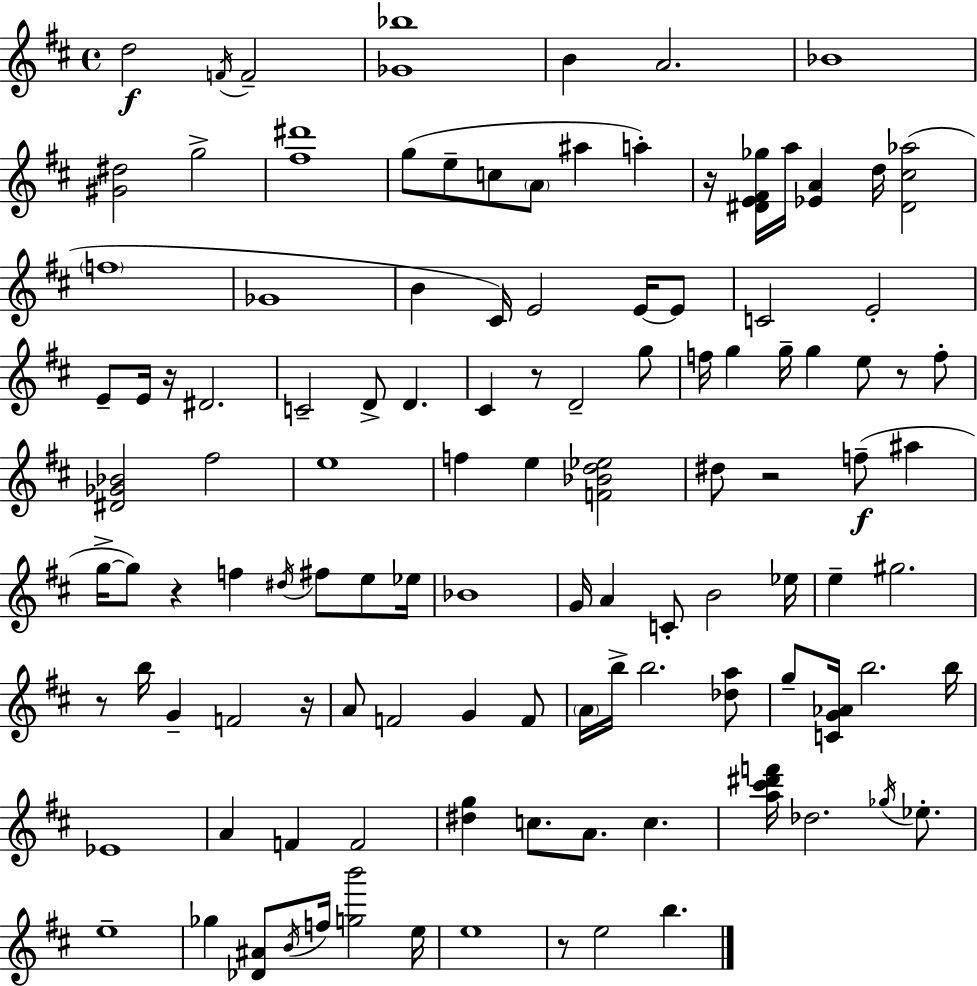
D5/h {F4/s} F4/h [Gb4,Bb5]/w B4/q A4/h. Bb4/w [G#4,D#5]/h G5/h [F#5,D#6]/w G5/e E5/e C5/e A4/e A#5/q A5/q R/s [D#4,E4,F#4,Gb5]/s A5/s [Eb4,A4]/q D5/s [D#4,C#5,Ab5]/h F5/w Gb4/w B4/q C#4/s E4/h E4/s E4/e C4/h E4/h E4/e E4/s R/s D#4/h. C4/h D4/e D4/q. C#4/q R/e D4/h G5/e F5/s G5/q G5/s G5/q E5/e R/e F5/e [D#4,Gb4,Bb4]/h F#5/h E5/w F5/q E5/q [F4,Bb4,D5,Eb5]/h D#5/e R/h F5/e A#5/q G5/s G5/e R/q F5/q {D#5/s} F#5/e E5/e Eb5/s Bb4/w G4/s A4/q C4/e B4/h Eb5/s E5/q G#5/h. R/e B5/s G4/q F4/h R/s A4/e F4/h G4/q F4/e A4/s B5/s B5/h. [Db5,A5]/e G5/e [C4,G4,Ab4]/s B5/h. B5/s Eb4/w A4/q F4/q F4/h [D#5,G5]/q C5/e. A4/e. C5/q. [A5,C#6,D#6,F6]/s Db5/h. {Gb5/s} Eb5/e. E5/w Gb5/q [Db4,A#4]/e {B4/s} F5/s [G5,B6]/h E5/s E5/w R/e E5/h B5/q.